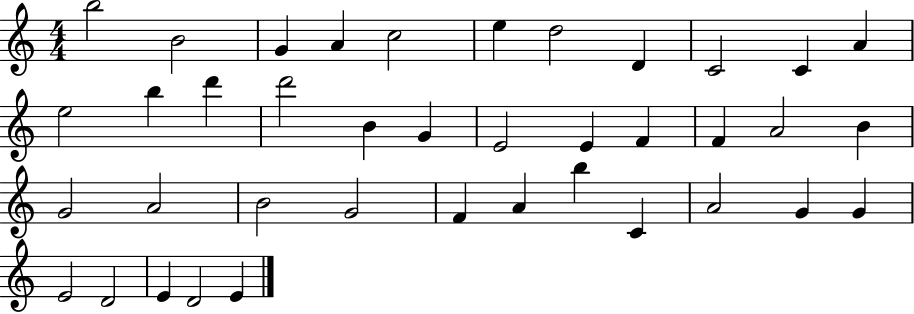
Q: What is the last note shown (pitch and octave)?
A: E4